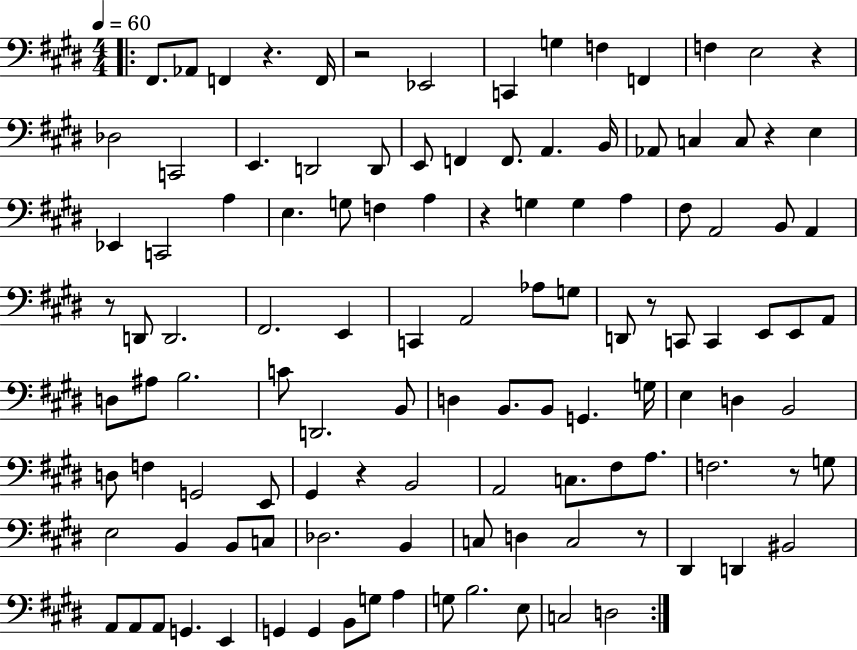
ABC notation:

X:1
T:
M:4/4
L:1/8
Q:1/4=60
K:E clef=bass
|: F,,3/2 _A,, =F,,2 z3 =F,,/2 | z4 _E,,4 | =C,,2 =G,2 =F,2 =F,,2 | =F,2 E,4 z2 |
_D,4 =C,,4 | E,,3 =D,,4 =D,, | E,, =F,,2 =F,,3/2 A,,3 B,,/2 | _A,, =C,2 =C, z2 E,2 |
_E,,2 =C,,4 A,2 | E,3 =G, =F,2 A,2 | z2 =G,2 =G,2 A,2 | F, A,,4 B,, A,,2 |
z =D,, =D,,6 | F,,6 E,,2 | =C,,2 A,,4 _A, =G, | =D,, z =C,, =C,,2 E,, E,, A,, |
=D, ^A, B,6 | =C =D,,6 B,, | =D,2 B,,3/2 B,, =G,,3 =G,/2 | E,2 =D,2 B,,4 |
=D, =F,2 =G,,4 E,, | G,,2 z2 B,,4 | A,,4 =C,3/2 F, A,3/2 | =F,6 z =G, |
E,4 B,,2 B,, =C, | _D,6 B,,2 | =C, =D,2 =C,4 z | D,,2 =D,,2 ^B,,4 |
A,, A,, A,, =G,,3 E,,2 | =G,,2 =G,,2 B,, =G, A,2 | =G, B,6 E, | =C,4 =D,4 :|